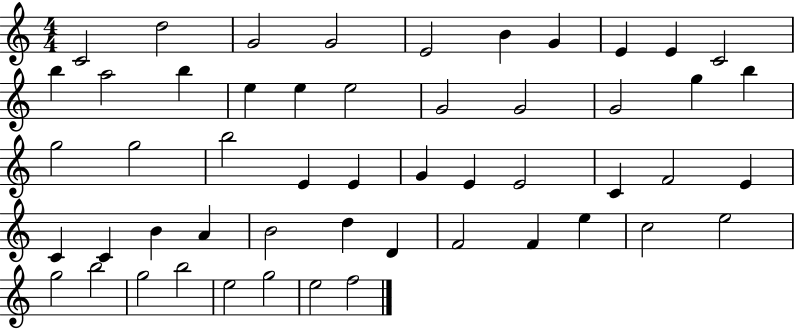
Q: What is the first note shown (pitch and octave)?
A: C4